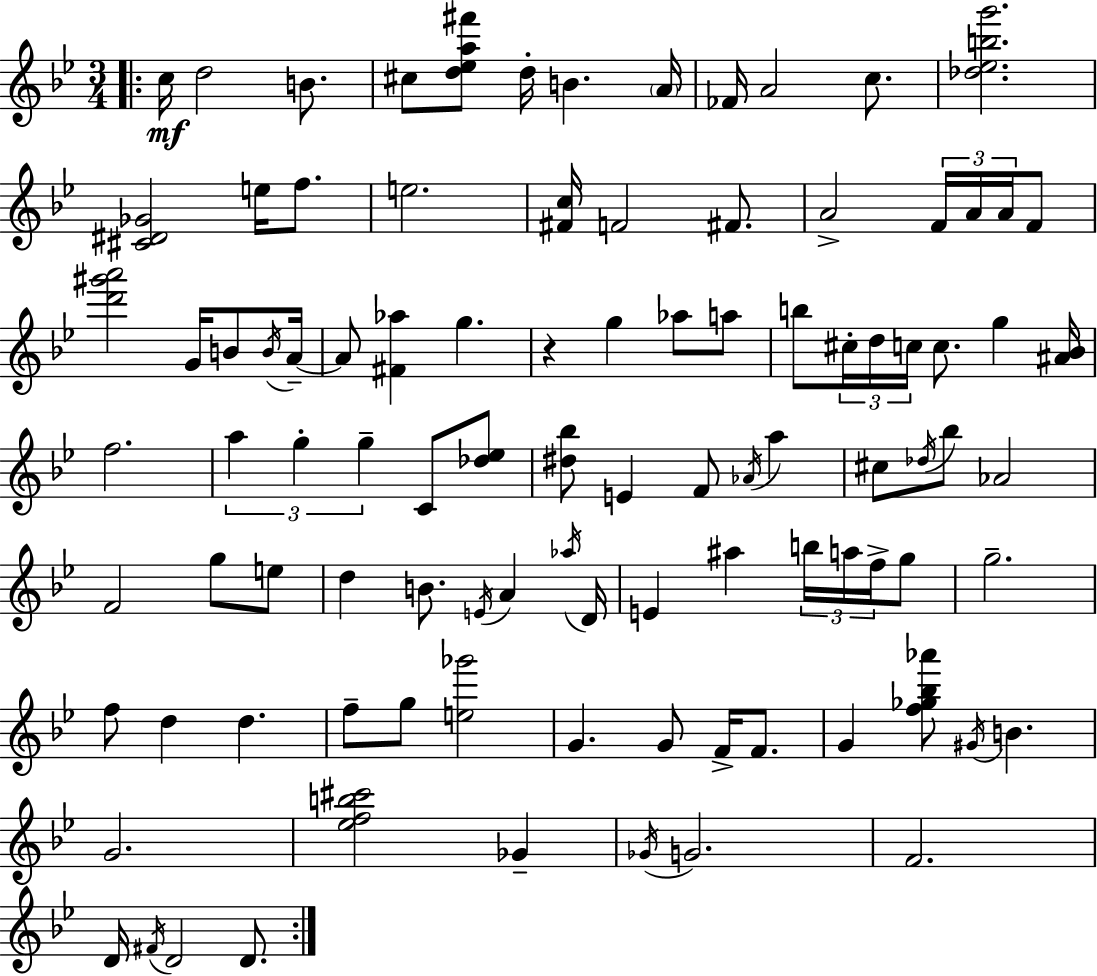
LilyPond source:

{
  \clef treble
  \numericTimeSignature
  \time 3/4
  \key g \minor
  \repeat volta 2 { \bar ".|:" c''16\mf d''2 b'8. | cis''8 <d'' ees'' a'' fis'''>8 d''16-. b'4. \parenthesize a'16 | fes'16 a'2 c''8. | <des'' ees'' b'' g'''>2. | \break <cis' dis' ges'>2 e''16 f''8. | e''2. | <fis' c''>16 f'2 fis'8. | a'2-> \tuplet 3/2 { f'16 a'16 a'16 } f'8 | \break <d''' gis''' a'''>2 g'16 b'8 \acciaccatura { b'16 } a'16--~ | a'8 <fis' aes''>4 g''4. | r4 g''4 aes''8 a''8 | b''8 \tuplet 3/2 { cis''16-. d''16 c''16 } c''8. g''4 <ais' bes'>16 | \break f''2. | \tuplet 3/2 { a''4 g''4-. g''4-- } c'8 <des'' ees''>8 | <dis'' bes''>8 e'4 f'8 \acciaccatura { aes'16 } a''4 | cis''8 \acciaccatura { des''16 } bes''8 aes'2 | \break f'2 g''8 e''8 | d''4 b'8. \acciaccatura { e'16 } a'4 \acciaccatura { aes''16 } d'16 | e'4 ais''4 \tuplet 3/2 { b''16 a''16 f''16-> } g''8 | g''2.-- | \break f''8 d''4 d''4. | f''8-- g''8 <e'' ges'''>2 | g'4. g'8 f'16-> f'8. | g'4 <f'' ges'' bes'' aes'''>8 \acciaccatura { gis'16 } b'4. | \break g'2. | <ees'' f'' b'' cis'''>2 ges'4-- | \acciaccatura { ges'16 } g'2. | f'2. | \break d'16 \acciaccatura { fis'16 } d'2 d'8. | }
}